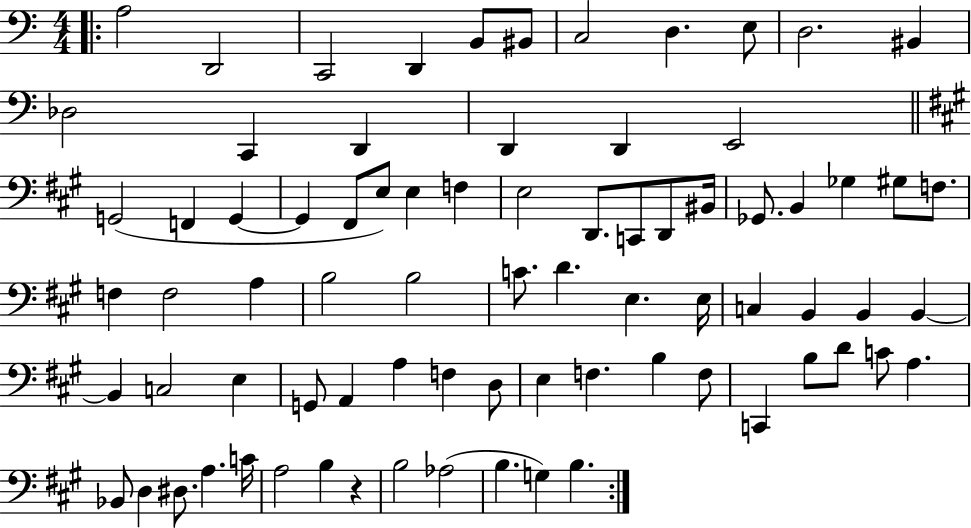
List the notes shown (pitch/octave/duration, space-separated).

A3/h D2/h C2/h D2/q B2/e B#2/e C3/h D3/q. E3/e D3/h. B#2/q Db3/h C2/q D2/q D2/q D2/q E2/h G2/h F2/q G2/q G2/q F#2/e E3/e E3/q F3/q E3/h D2/e. C2/e D2/e B#2/s Gb2/e. B2/q Gb3/q G#3/e F3/e. F3/q F3/h A3/q B3/h B3/h C4/e. D4/q. E3/q. E3/s C3/q B2/q B2/q B2/q B2/q C3/h E3/q G2/e A2/q A3/q F3/q D3/e E3/q F3/q. B3/q F3/e C2/q B3/e D4/e C4/e A3/q. Bb2/e D3/q D#3/e. A3/q. C4/s A3/h B3/q R/q B3/h Ab3/h B3/q. G3/q B3/q.